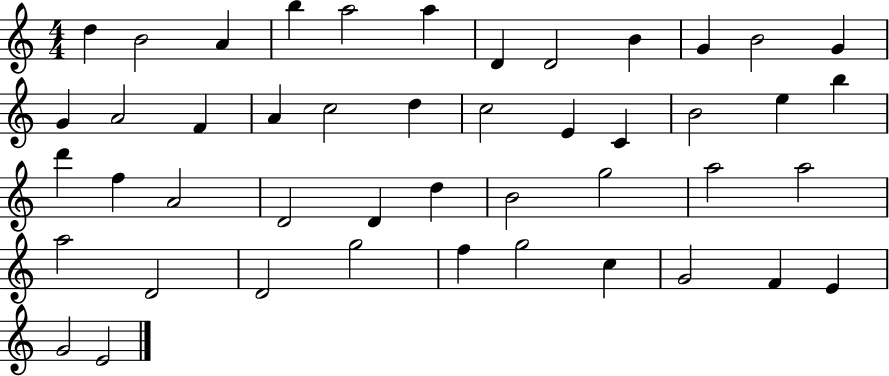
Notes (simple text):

D5/q B4/h A4/q B5/q A5/h A5/q D4/q D4/h B4/q G4/q B4/h G4/q G4/q A4/h F4/q A4/q C5/h D5/q C5/h E4/q C4/q B4/h E5/q B5/q D6/q F5/q A4/h D4/h D4/q D5/q B4/h G5/h A5/h A5/h A5/h D4/h D4/h G5/h F5/q G5/h C5/q G4/h F4/q E4/q G4/h E4/h